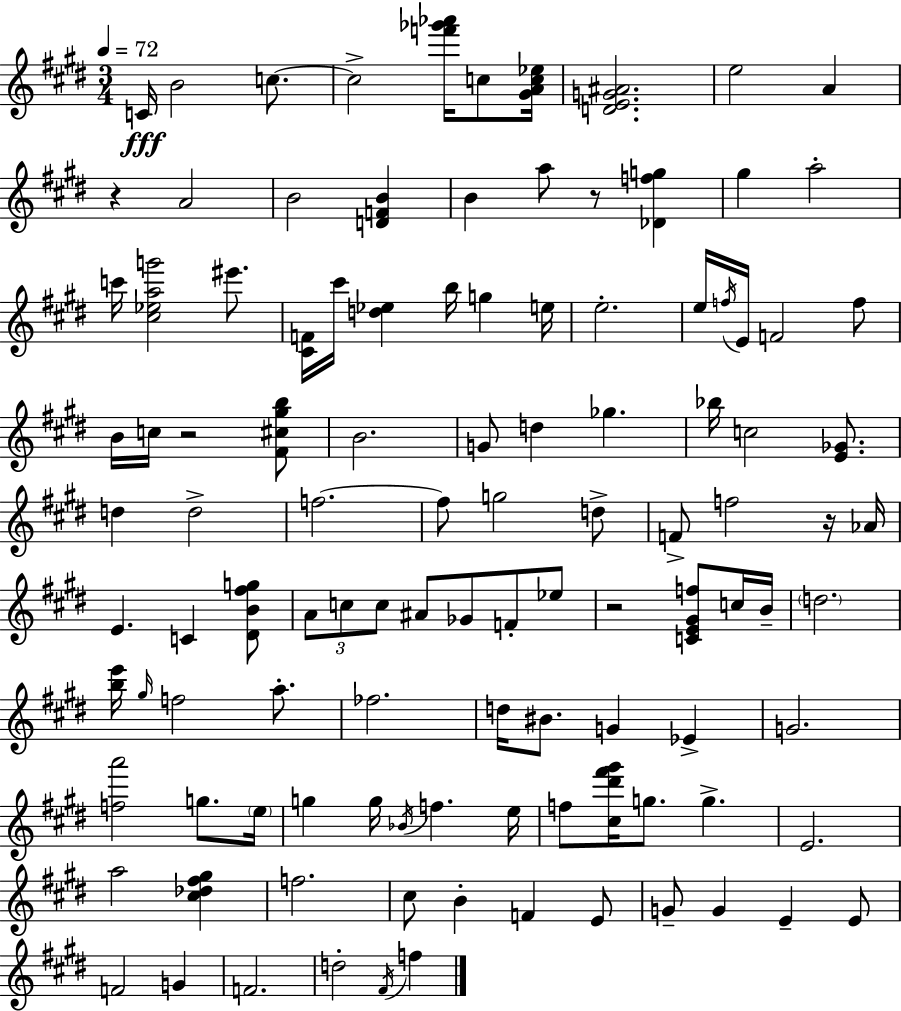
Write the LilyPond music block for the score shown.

{
  \clef treble
  \numericTimeSignature
  \time 3/4
  \key e \major
  \tempo 4 = 72
  c'16\fff b'2 c''8.~ | c''2-> <f''' ges''' aes'''>16 c''8 <gis' a' c'' ees''>16 | <d' e' g' ais'>2. | e''2 a'4 | \break r4 a'2 | b'2 <d' f' b'>4 | b'4 a''8 r8 <des' f'' g''>4 | gis''4 a''2-. | \break c'''16 <cis'' ees'' a'' g'''>2 eis'''8. | <cis' f'>16 cis'''16 <d'' ees''>4 b''16 g''4 e''16 | e''2.-. | e''16 \acciaccatura { f''16 } e'16 f'2 f''8 | \break b'16 c''16 r2 <fis' cis'' gis'' b''>8 | b'2. | g'8 d''4 ges''4. | bes''16 c''2 <e' ges'>8. | \break d''4 d''2-> | f''2.~ | f''8 g''2 d''8-> | f'8-> f''2 r16 aes'16 | \break e'4. c'4 <dis' b' fis'' g''>8 | \tuplet 3/2 { a'8 c''8 c''8 } ais'8 ges'8 f'8-. ees''8 | r2 <c' e' gis' f''>8 c''16 b'16-- | \parenthesize d''2. | \break <b'' e'''>16 \grace { gis''16 } f''2 a''8.-. | fes''2. | d''16 bis'8. g'4 ees'4-> | g'2. | \break <f'' a'''>2 g''8. \parenthesize e''16 | g''4 g''16 \acciaccatura { bes'16 } f''4. e''16 | f''8 <cis'' dis''' fis''' gis'''>16 g''8. g''4.-> | e'2. | \break a''2 <cis'' des'' fis'' gis''>4 | f''2. | cis''8 b'4-. f'4 e'8 | g'8-- g'4 e'4-- e'8 | \break f'2 g'4 | f'2. | d''2-. \acciaccatura { fis'16 } f''4 | \bar "|."
}